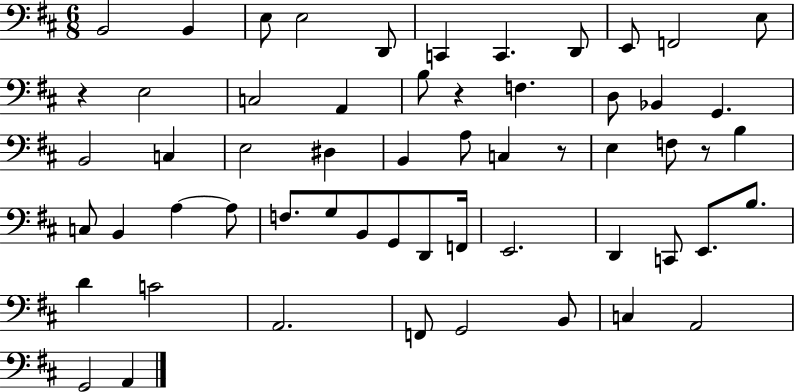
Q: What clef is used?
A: bass